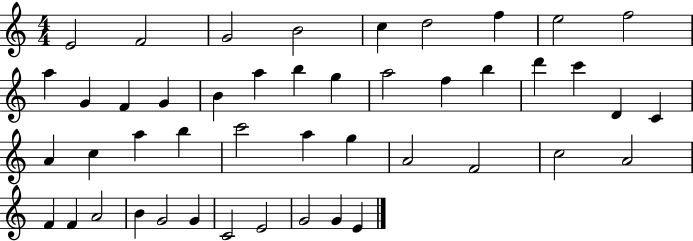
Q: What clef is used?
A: treble